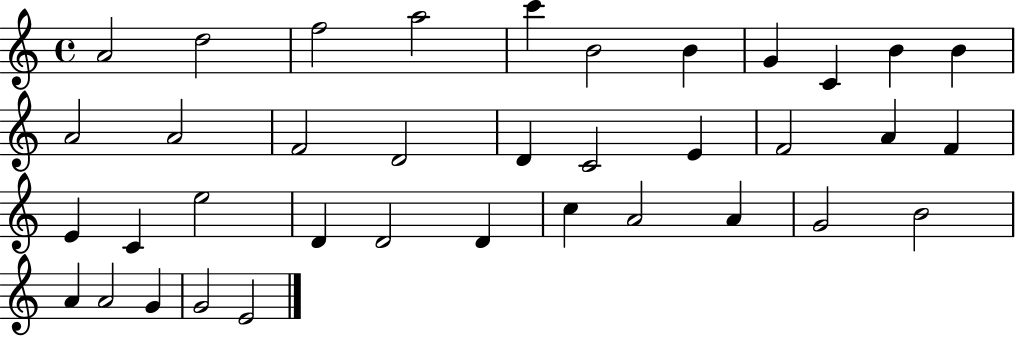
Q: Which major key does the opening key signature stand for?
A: C major